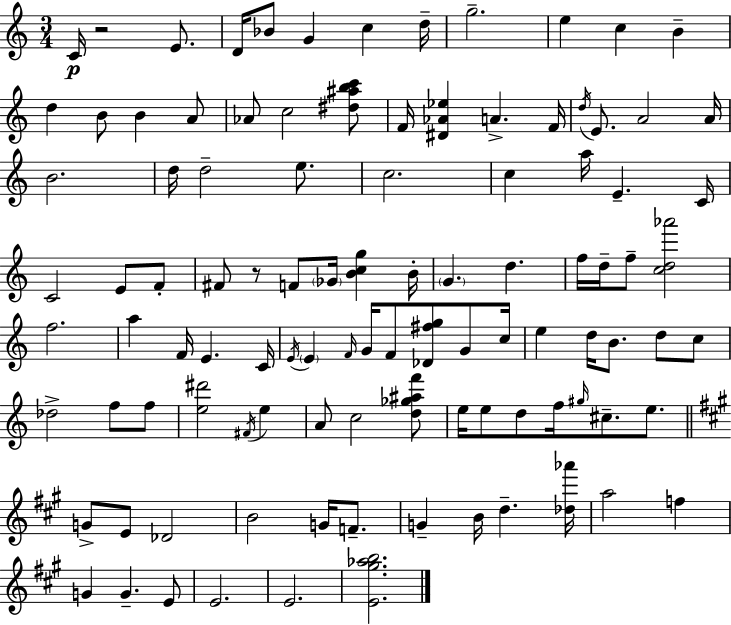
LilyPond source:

{
  \clef treble
  \numericTimeSignature
  \time 3/4
  \key a \minor
  c'16\p r2 e'8. | d'16 bes'8 g'4 c''4 d''16-- | g''2.-- | e''4 c''4 b'4-- | \break d''4 b'8 b'4 a'8 | aes'8 c''2 <dis'' ais'' b'' c'''>8 | f'16 <dis' aes' ees''>4 a'4.-> f'16 | \acciaccatura { d''16 } e'8. a'2 a'16 | \break b'2. | d''16 d''2-- e''8. | c''2. | c''4 a''16 e'4.-- c'16 | \break c'2 e'8 f'8-. | fis'8 r8 f'8 \parenthesize ges'16 <b' c'' g''>4 b'16-. | \parenthesize g'4. d''4. | f''16 d''16-- f''8-- <c'' d'' aes'''>2 | \break f''2. | a''4 f'16 e'4. c'16 | \acciaccatura { e'16 } \parenthesize e'4 \grace { f'16 } g'16 f'8 <des' fis'' g''>8 g'8 c''16 | e''4 d''16 b'8. d''8 c''8 | \break des''2-> f''8 f''8 | <e'' dis'''>2 \acciaccatura { fis'16 } e''4 | a'8 c''2 <d'' ges'' ais'' f'''>8 | e''16 e''8 d''8 f''16 \grace { gis''16 } cis''8.-- e''8. | \break \bar "||" \break \key a \major g'8-> e'8 des'2 | b'2 g'16 f'8.-- | g'4-- b'16 d''4.-- <des'' aes'''>16 | a''2 f''4 | \break g'4 g'4.-- e'8 | e'2. | e'2. | <e' gis'' aes'' b''>2. | \break \bar "|."
}